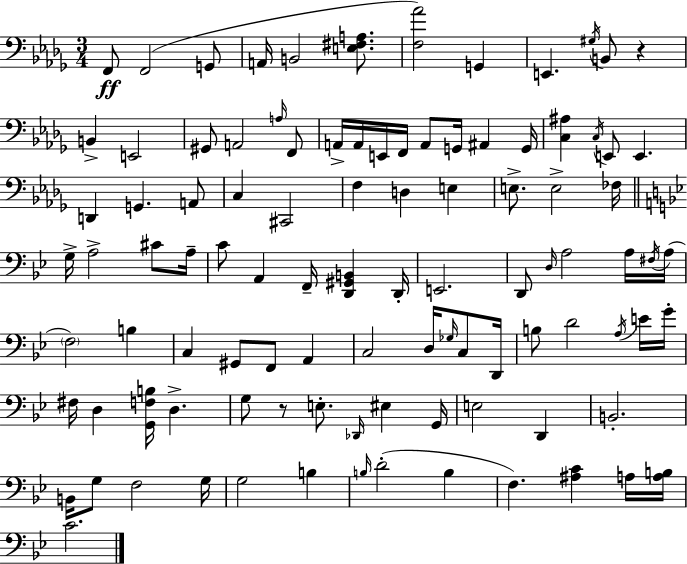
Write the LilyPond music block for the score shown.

{
  \clef bass
  \numericTimeSignature
  \time 3/4
  \key bes \minor
  f,8\ff f,2( g,8 | a,16 b,2 <e fis a>8. | <f aes'>2) g,4 | e,4. \acciaccatura { gis16 } b,8 r4 | \break b,4-> e,2 | gis,8 a,2 \grace { a16 } f,8 | a,16-> a,16 e,16 f,16 a,8 g,16 ais,4 g,16 | <c ais>4 \acciaccatura { c16 } e,8 e,4. | \break d,4 g,4. a,8 | c4 cis,2 | f4 d4 e4 | e8.-> e2-> fes16 | \break \bar "||" \break \key bes \major g16-> a2-> cis'8 a16-- | c'8 a,4 f,16-- <d, gis, b,>4 d,16-. | e,2. | d,8 \grace { d16 } a2 a16 \acciaccatura { fis16 }( a16 | \break \parenthesize f2) b4 | c4 gis,8 f,8 a,4 | c2 d16 \grace { ges16 } c8 d,16 | b8 d'2 \acciaccatura { a16 } e'16 g'16-. | \break fis16 d4 <g, f b>16 d4.-> | g8 r8 e8.-. \grace { des,16 } eis4 g,16 | e2 d,4 | b,2.-. | \break b,16 g8 f2 g16 | g2 b4 | \grace { b16 } d'2-.( b4 | f4.) <ais c'>4 a16 <a b>16 | \break c'2. | \bar "|."
}